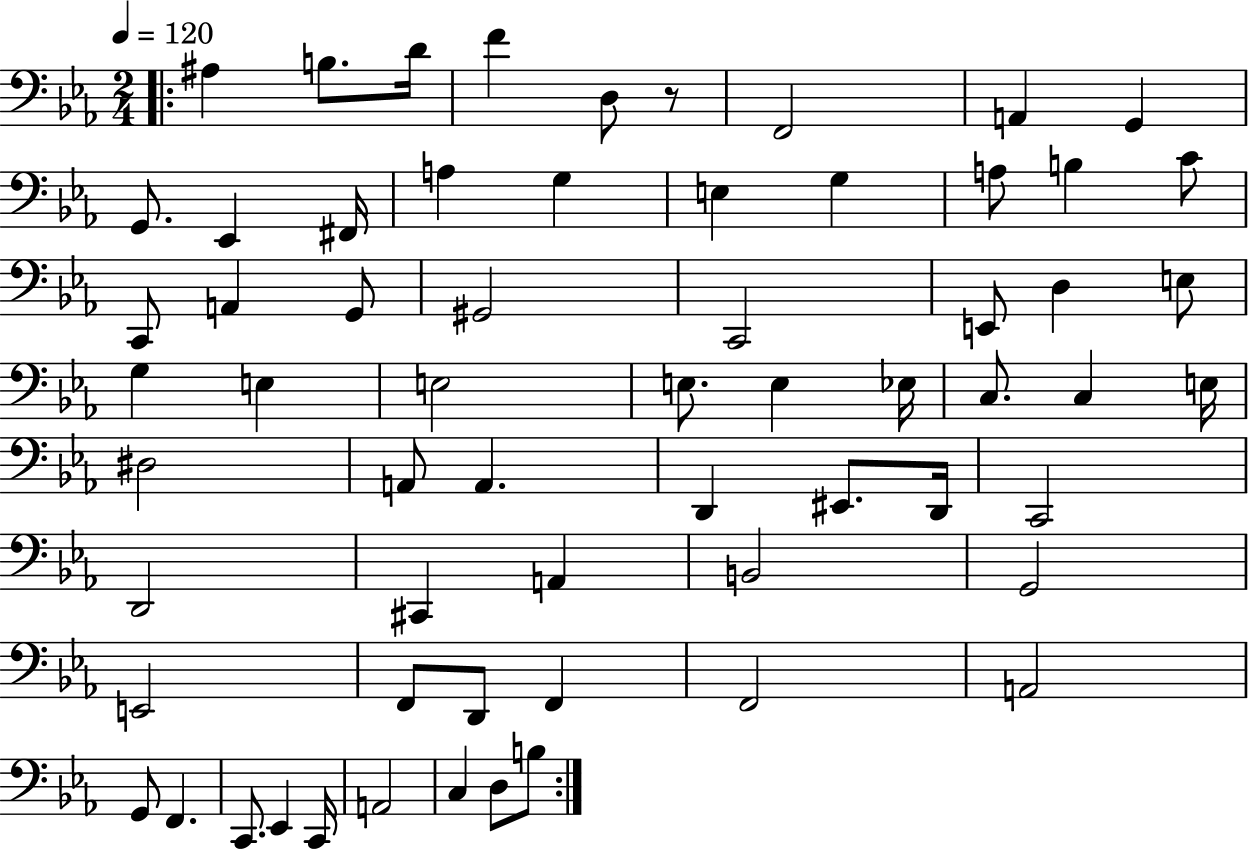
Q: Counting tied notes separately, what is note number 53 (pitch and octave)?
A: A2